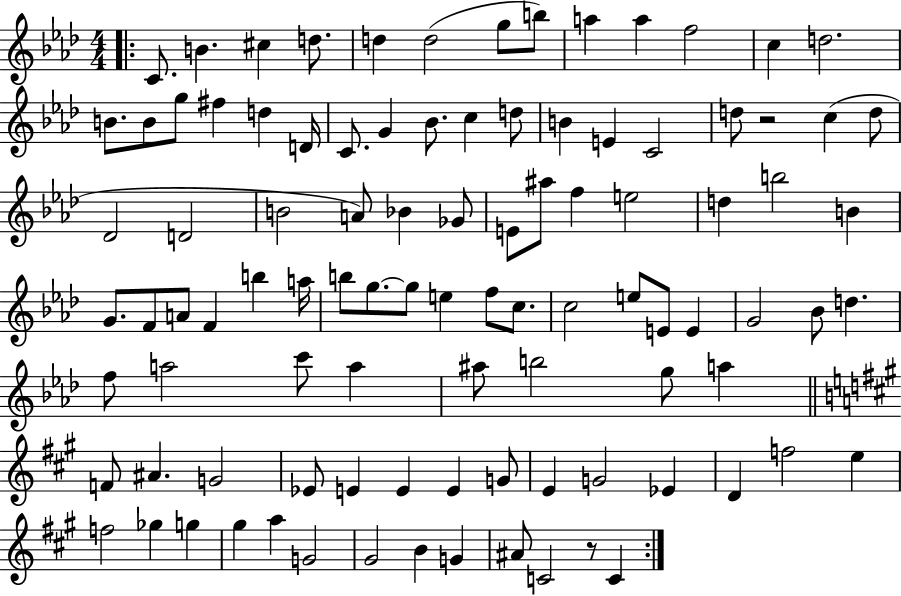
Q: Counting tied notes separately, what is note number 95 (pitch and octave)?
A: C4